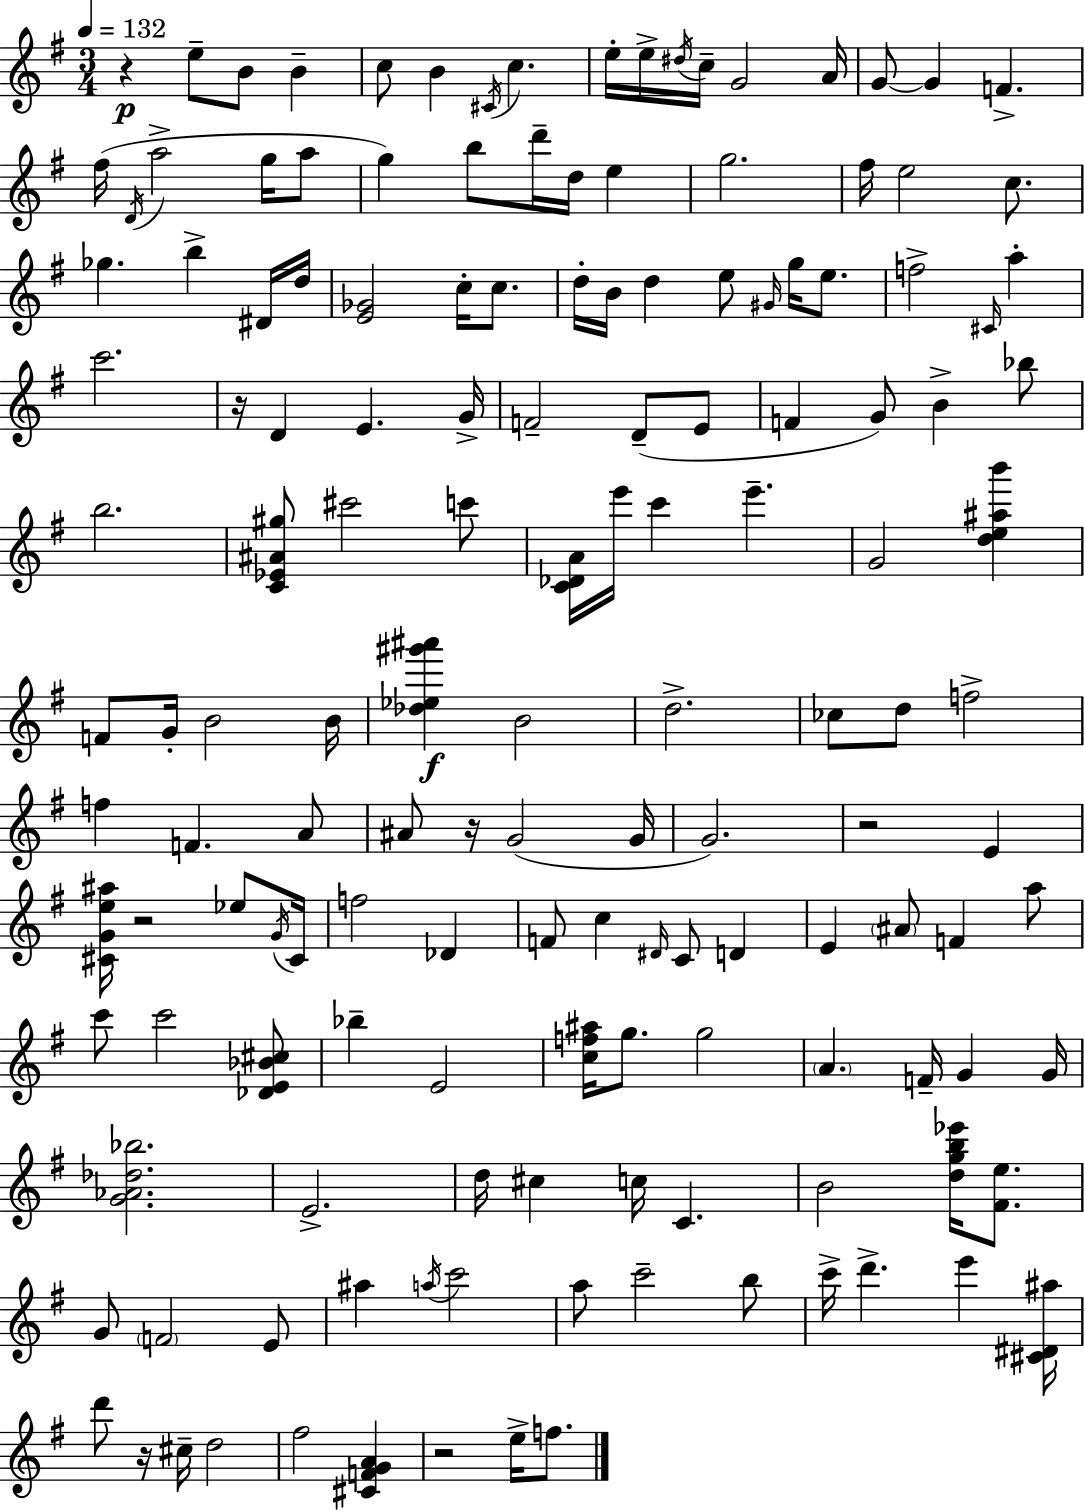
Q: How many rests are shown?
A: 7